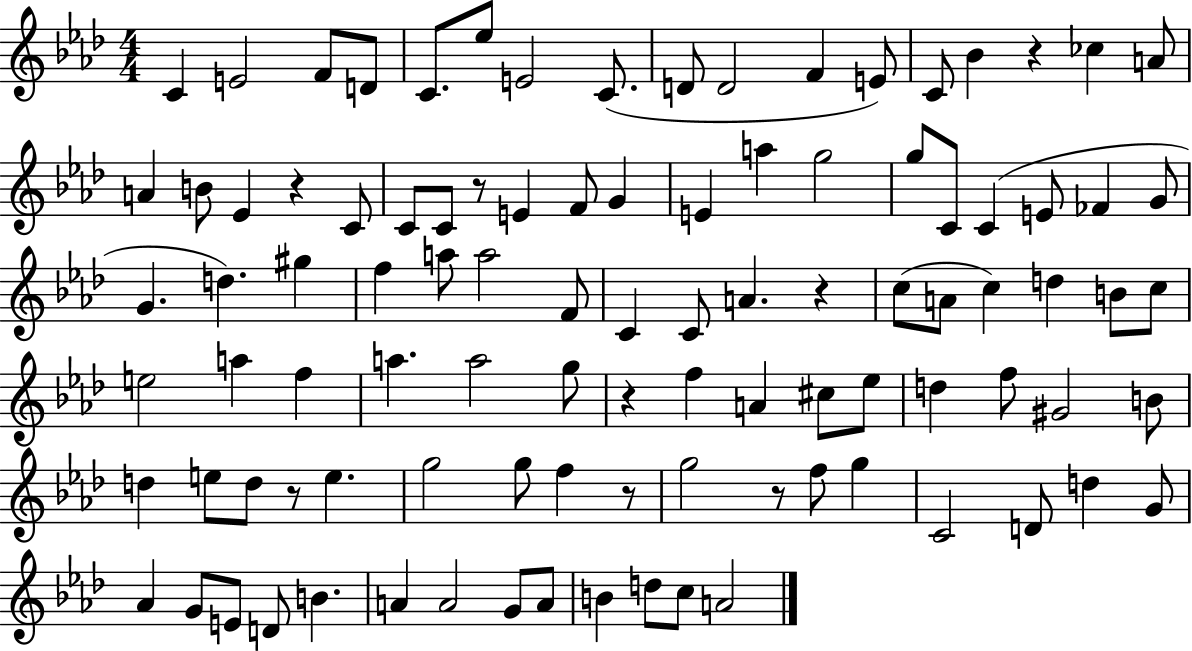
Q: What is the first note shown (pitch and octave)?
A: C4